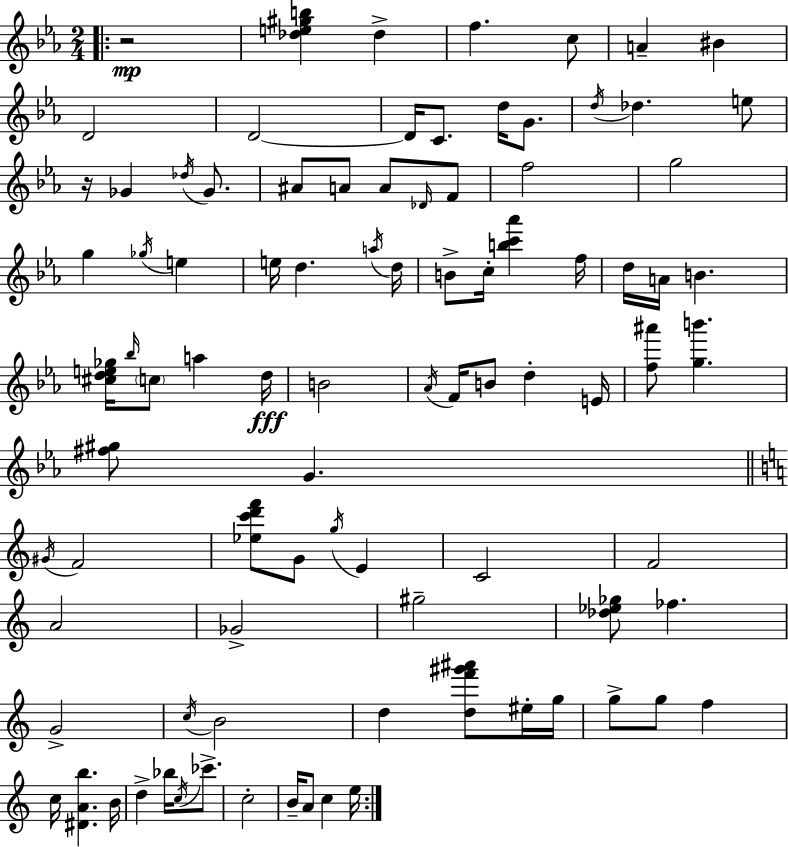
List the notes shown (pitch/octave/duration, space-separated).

R/h [Db5,E5,G#5,B5]/q Db5/q F5/q. C5/e A4/q B#4/q D4/h D4/h D4/s C4/e. D5/s G4/e. {D5/s} Db5/q. E5/e R/s Gb4/q {Db5/s} Gb4/e. A#4/e A4/e A4/e {Db4/s} F4/e F5/h G5/h G5/q {Gb5/s} E5/q E5/s D5/q. {A5/s} D5/s B4/e C5/s [B5,C6,Ab6]/q F5/s D5/s A4/s B4/q. [C#5,D5,E5,Gb5]/s {Bb5/s} C5/e A5/q D5/s B4/h {Ab4/s} F4/s B4/e D5/q E4/s [F5,A#6]/e [G5,B6]/q. [F#5,G#5]/e G4/q. {G#4/s} F4/h [Eb5,C6,D6,F6]/e G4/e {G5/s} E4/q C4/h F4/h A4/h Gb4/h G#5/h [Db5,Eb5,Gb5]/e Fb5/q. G4/h {C5/s} B4/h D5/q [D5,F6,G#6,A#6]/e E#5/s G5/s G5/e G5/e F5/q C5/s [D#4,A4,B5]/q. B4/s D5/q Bb5/s {C5/s} Cb6/e. C5/h B4/s A4/e C5/q E5/s